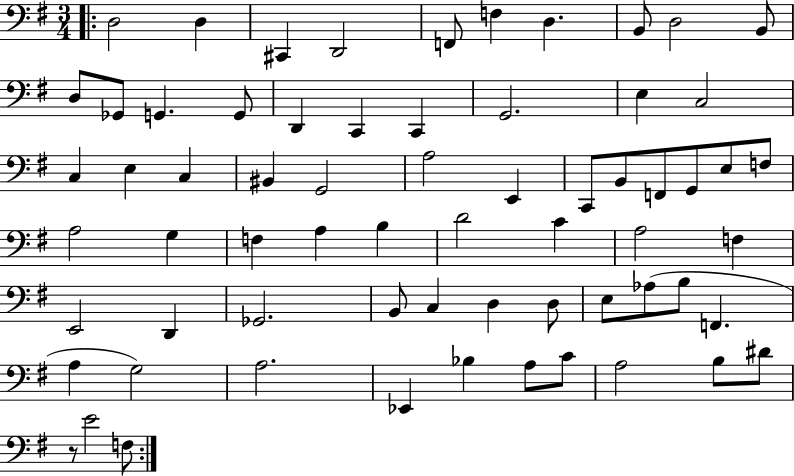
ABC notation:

X:1
T:
M:3/4
L:1/8
K:G clef=bass
|: D,4 D,2 | ^C,,2 D,,4 | =F,, =F,2 D,3 | B,, D,4 B,, |
D, _G,, =G,,3 =G,, | D,,2 C,,2 C,,2 | G,,6 | E,2 C,4 |
C,2 E,2 C,2 | ^B,,2 G,,4 | A,4 E,,2 | C,, B,, =F,, G,, E, =F, |
A,4 G,2 | =F,2 A,2 B,2 | D4 C2 | A,4 =F,2 |
E,,4 D,,2 | _G,,6 | B,, C,2 D,2 D, | E, (_A, B, =F,,3 |
A,2 G,4) | A,6 | _E,,2 _B,2 A, C | A,4 B, ^D |
z E4 =F, :|